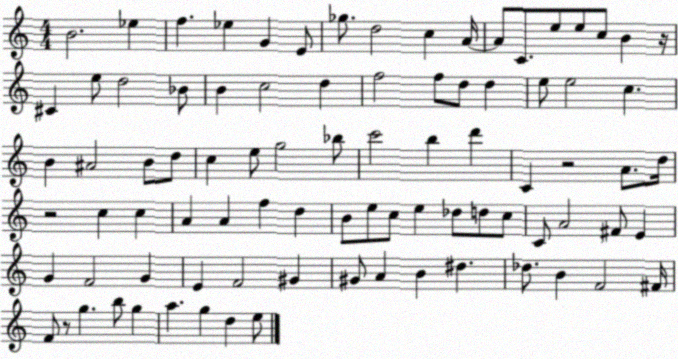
X:1
T:
M:4/4
L:1/8
K:C
B6 _e2 | f3 _e2 G2 =E | _g3/2 d4 c2 A/2- | A C3/2 e e c B2 z/2 |
^C2 e d4 _B | B2 c4 d2 | f4 f d d2 | e e4 c3 |
B2 ^A4 B d | c2 e g4 _b | c'4 b2 d'2 | C2 z4 A3/2 d/2 |
z4 c2 c2 | A2 A2 f2 d2 | B e c e2 _d =d c | C A4 ^F E2 |
G2 F4 G2 | E2 F4 ^G2 | ^G A2 B2 ^d3 | _d3/2 B2 F4 ^F/2 |
F z g3 b g2 | a3 g2 d2 e |]